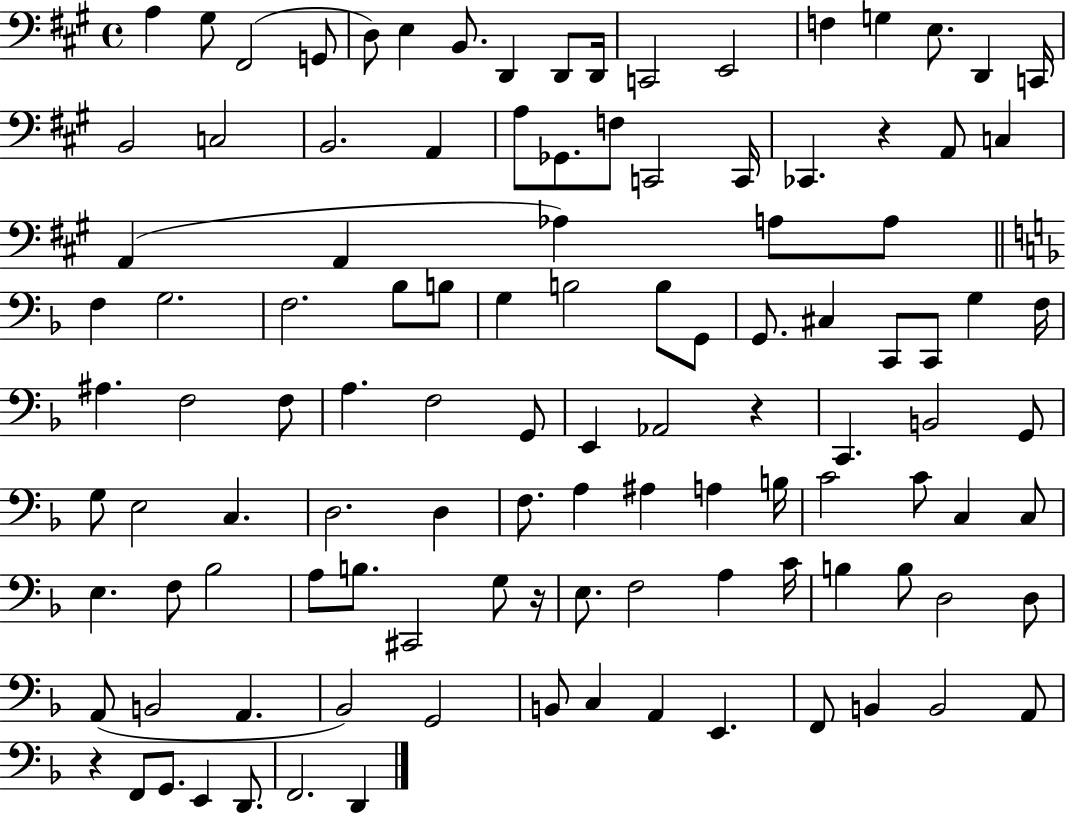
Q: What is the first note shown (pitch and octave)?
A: A3